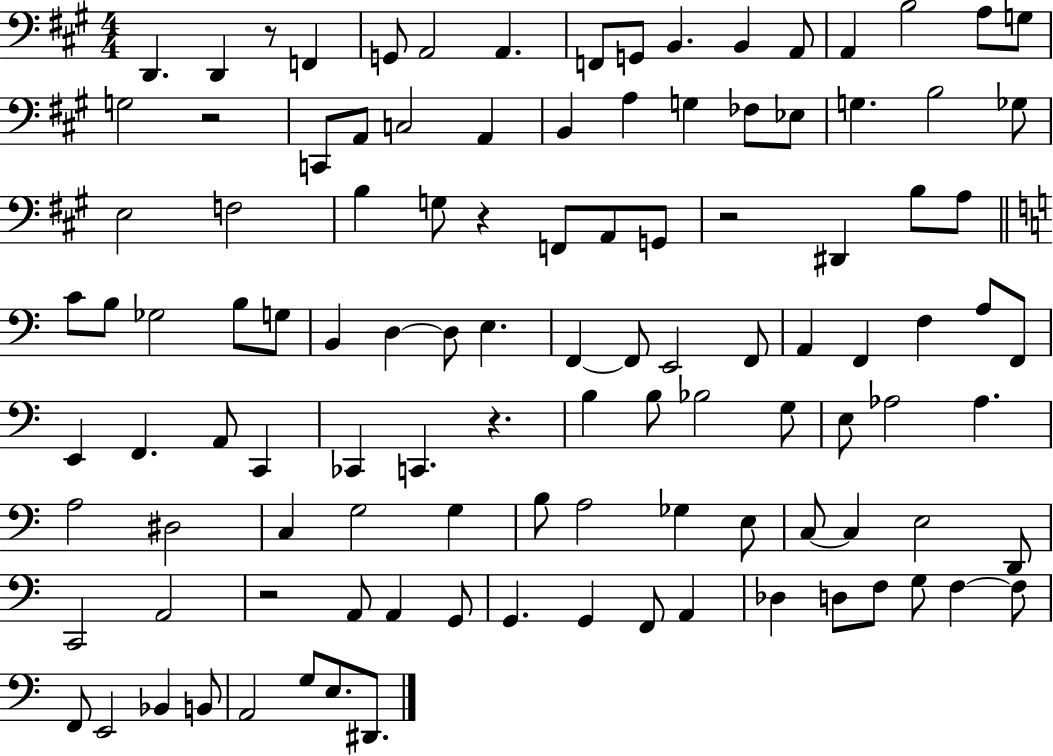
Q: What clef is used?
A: bass